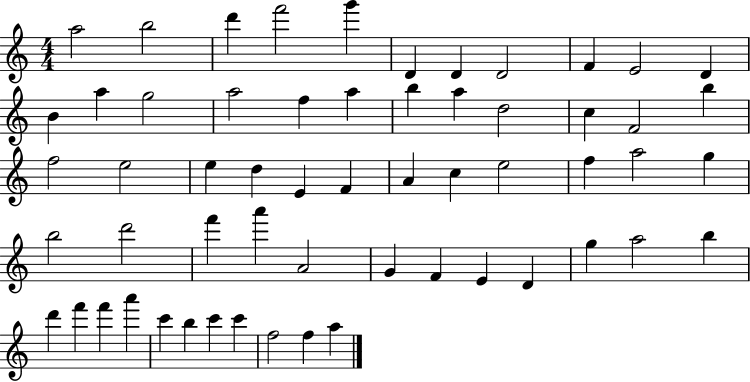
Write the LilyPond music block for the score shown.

{
  \clef treble
  \numericTimeSignature
  \time 4/4
  \key c \major
  a''2 b''2 | d'''4 f'''2 g'''4 | d'4 d'4 d'2 | f'4 e'2 d'4 | \break b'4 a''4 g''2 | a''2 f''4 a''4 | b''4 a''4 d''2 | c''4 f'2 b''4 | \break f''2 e''2 | e''4 d''4 e'4 f'4 | a'4 c''4 e''2 | f''4 a''2 g''4 | \break b''2 d'''2 | f'''4 a'''4 a'2 | g'4 f'4 e'4 d'4 | g''4 a''2 b''4 | \break d'''4 f'''4 f'''4 a'''4 | c'''4 b''4 c'''4 c'''4 | f''2 f''4 a''4 | \bar "|."
}